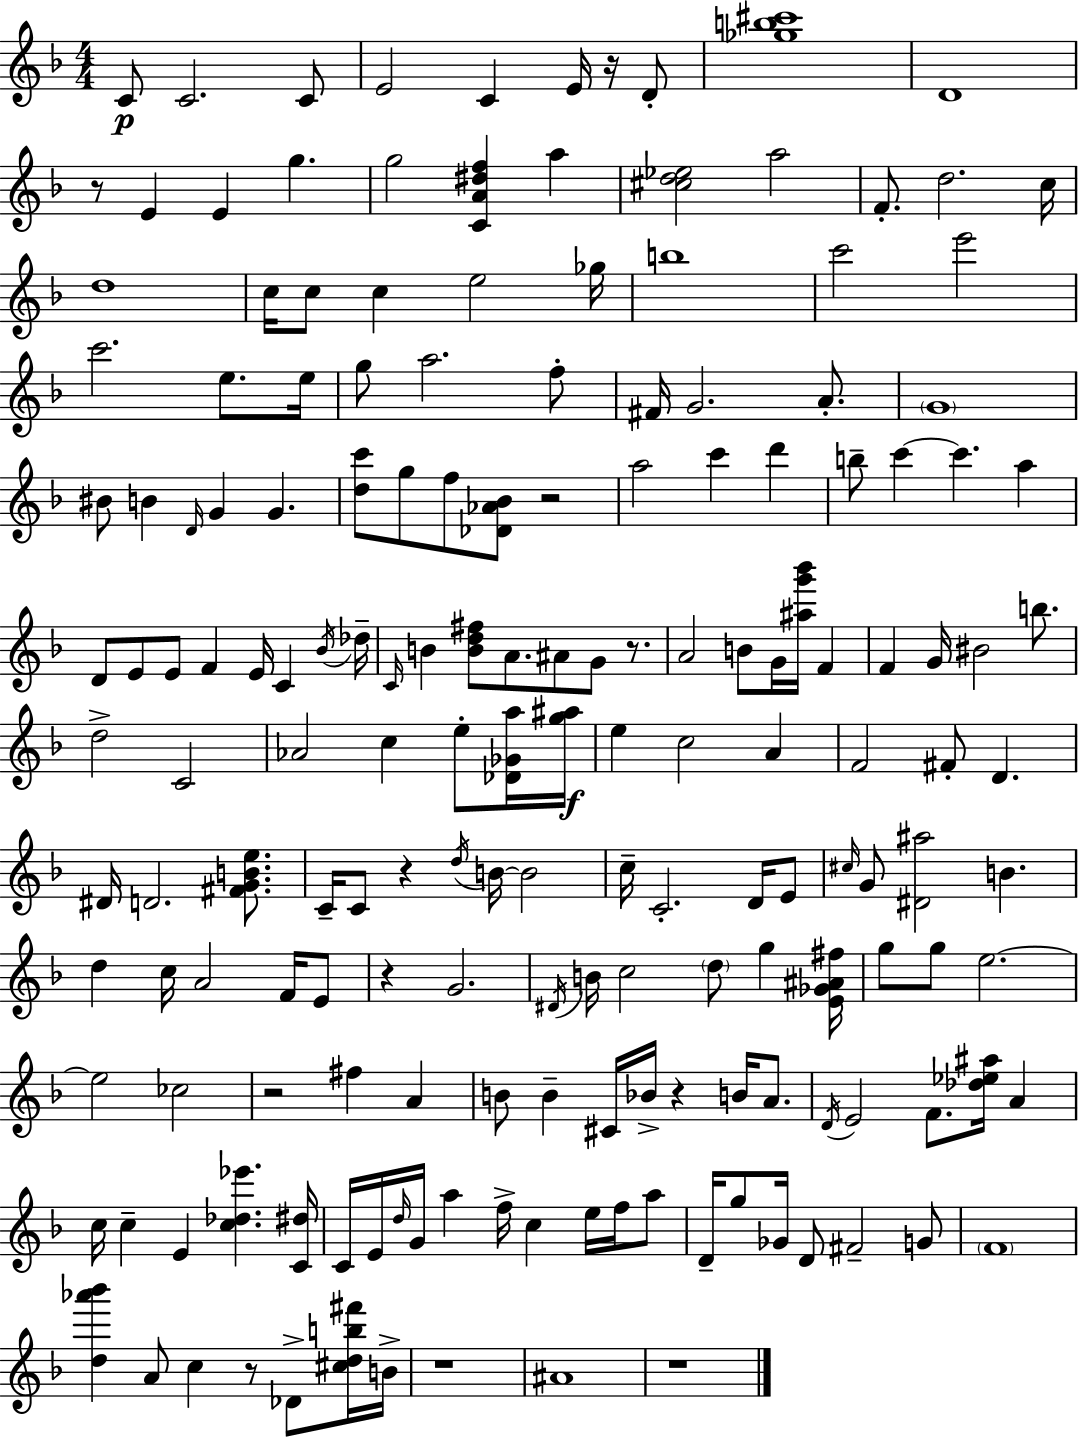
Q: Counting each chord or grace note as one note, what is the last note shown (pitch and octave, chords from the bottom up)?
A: A#4